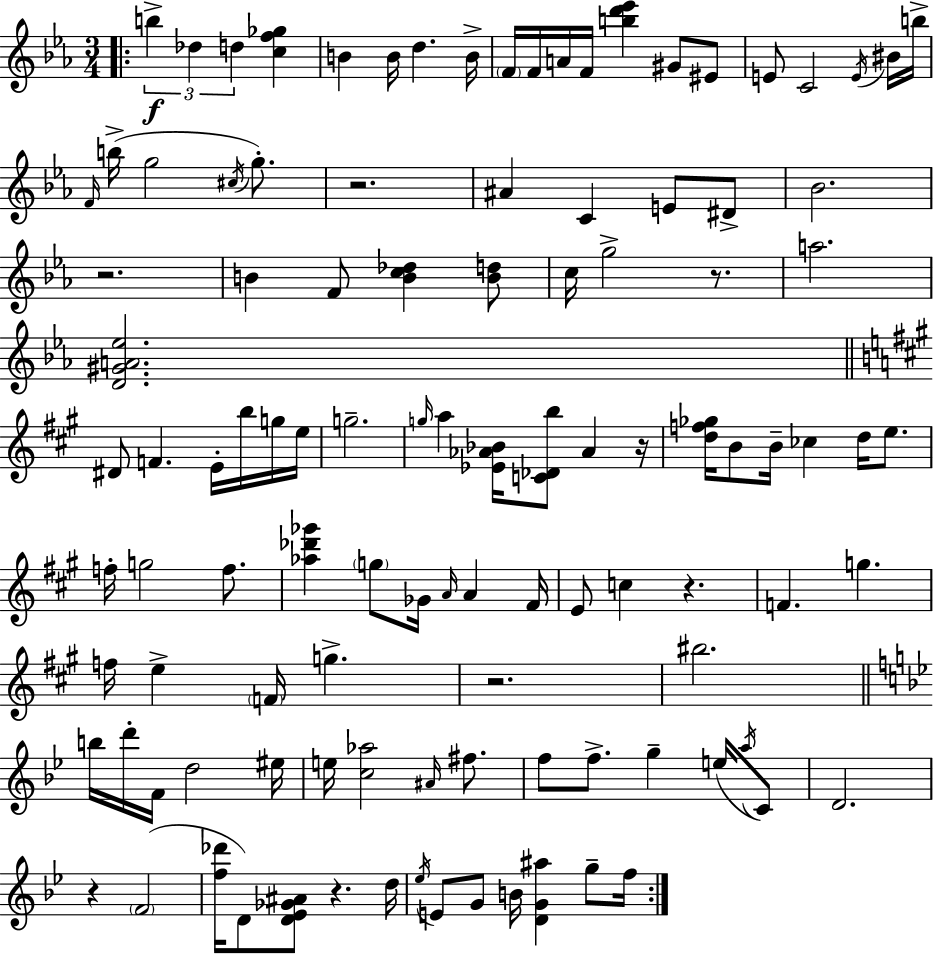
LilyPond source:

{
  \clef treble
  \numericTimeSignature
  \time 3/4
  \key c \minor
  \repeat volta 2 { \bar ".|:" \tuplet 3/2 { b''4->\f des''4 d''4 } <c'' f'' ges''>4 | b'4 b'16 d''4. b'16-> | \parenthesize f'16 f'16 a'16 f'16 <b'' d''' ees'''>4 gis'8 eis'8 | e'8 c'2 \acciaccatura { e'16 } bis'16 b''16-> | \break \grace { f'16 }( b''16-> g''2 \acciaccatura { cis''16 } g''8.-.) | r2. | ais'4 c'4 e'8 dis'8-> | bes'2. | \break r2. | b'4 f'8 <b' c'' des''>4 <b' d''>8 | c''16 g''2-> r8. | a''2. | \break <d' gis' a' ees''>2. | \bar "||" \break \key a \major dis'8 f'4. e'16-. b''16 g''16 e''16 | g''2.-- | \grace { g''16 } a''4 <ees' aes' bes'>16 <c' des' b''>8 aes'4 r16 | <d'' f'' ges''>16 b'8 b'16-- ces''4 d''16 e''8. | \break f''16-. g''2 f''8. | <aes'' des''' ges'''>4 \parenthesize g''8 ges'16 \grace { a'16 } a'4 fis'16 | e'8 c''4 r4. | f'4. g''4. | \break f''16 e''4-> \parenthesize f'16 g''4.-> | r2. | bis''2. | \bar "||" \break \key bes \major b''16 d'''16-. f'16 d''2 eis''16 | e''16 <c'' aes''>2 \grace { ais'16 } fis''8. | f''8 f''8.-> g''4-- e''16( \acciaccatura { a''16 } c'8) | d'2. | \break r4 \parenthesize f'2( | <f'' des'''>16 d'8) <d' ees' ges' ais'>8 r4. d''16 | \acciaccatura { ees''16 } e'8 g'8 b'16 <d' g' ais''>4 g''8-- f''16 | }
}